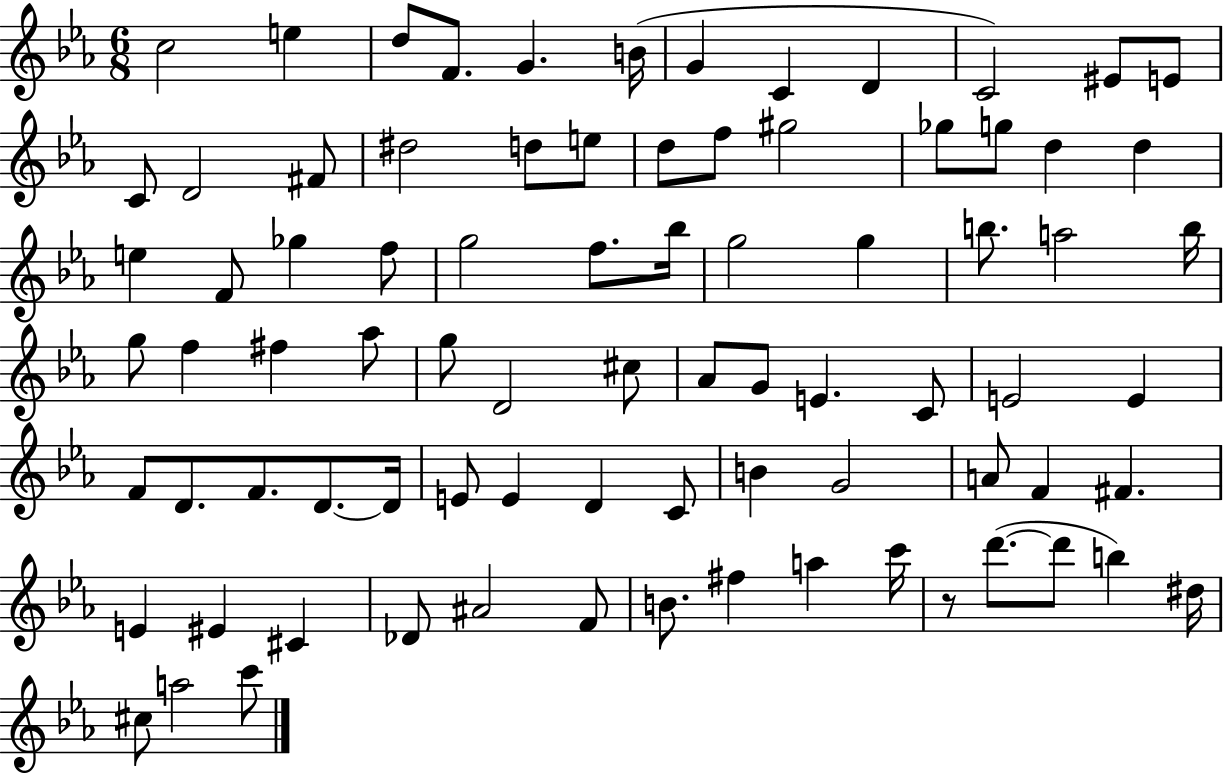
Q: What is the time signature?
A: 6/8